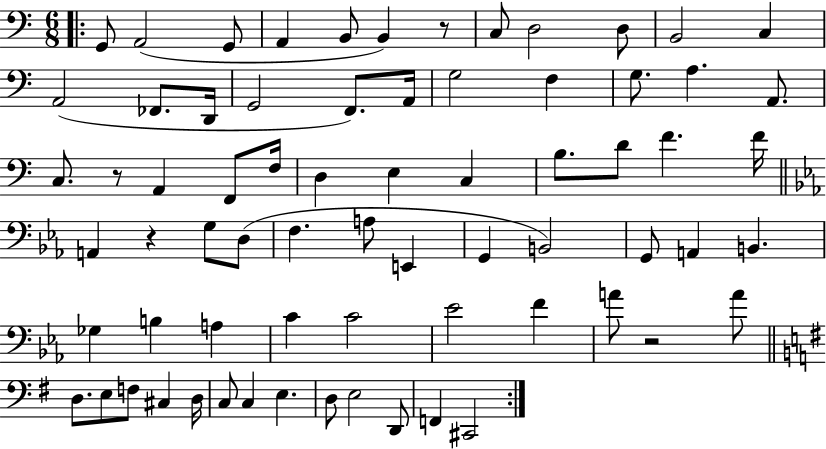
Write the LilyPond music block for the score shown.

{
  \clef bass
  \numericTimeSignature
  \time 6/8
  \key c \major
  \repeat volta 2 { \bar ".|:" g,8 a,2( g,8 | a,4 b,8 b,4) r8 | c8 d2 d8 | b,2 c4 | \break a,2( fes,8. d,16 | g,2 f,8.) a,16 | g2 f4 | g8. a4. a,8. | \break c8. r8 a,4 f,8 f16 | d4 e4 c4 | b8. d'8 f'4. f'16 | \bar "||" \break \key c \minor a,4 r4 g8 d8( | f4. a8 e,4 | g,4 b,2) | g,8 a,4 b,4. | \break ges4 b4 a4 | c'4 c'2 | ees'2 f'4 | a'8 r2 a'8 | \break \bar "||" \break \key g \major d8. e8 f8 cis4 d16 | c8 c4 e4. | d8 e2 d,8 | f,4 cis,2 | \break }
}